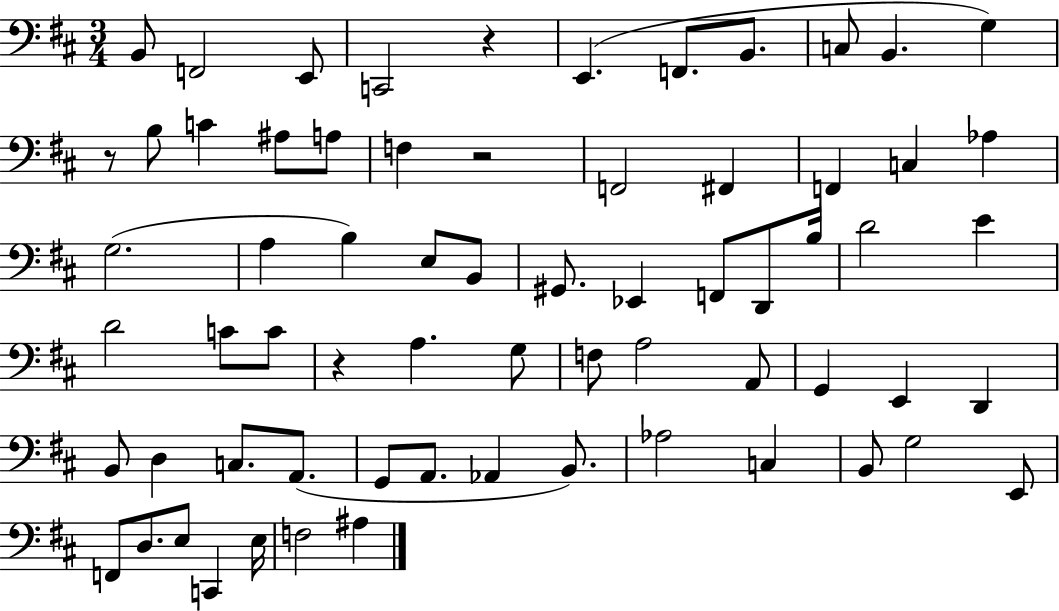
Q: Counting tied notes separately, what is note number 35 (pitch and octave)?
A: C4